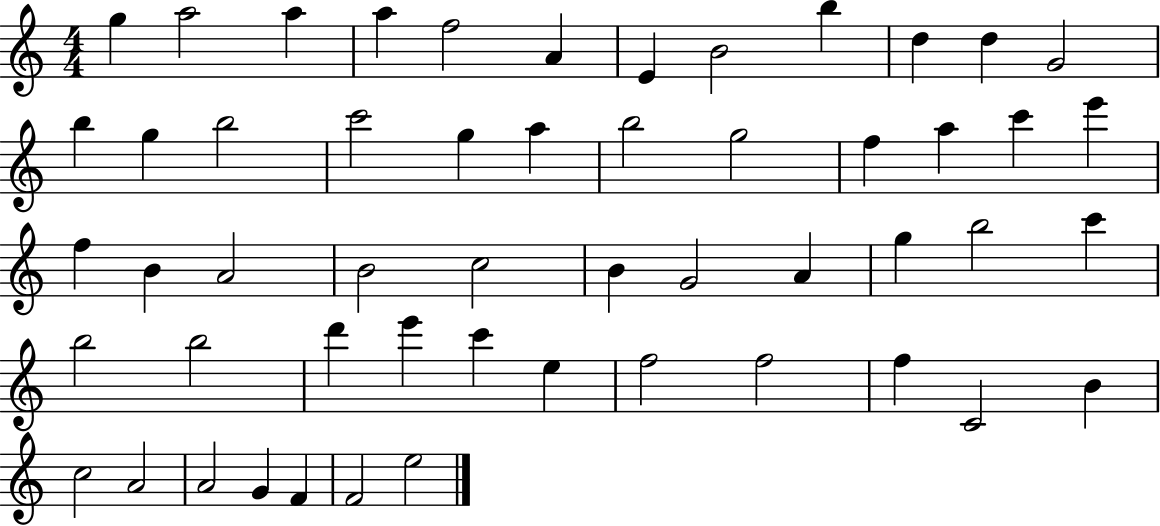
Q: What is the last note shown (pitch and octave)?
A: E5